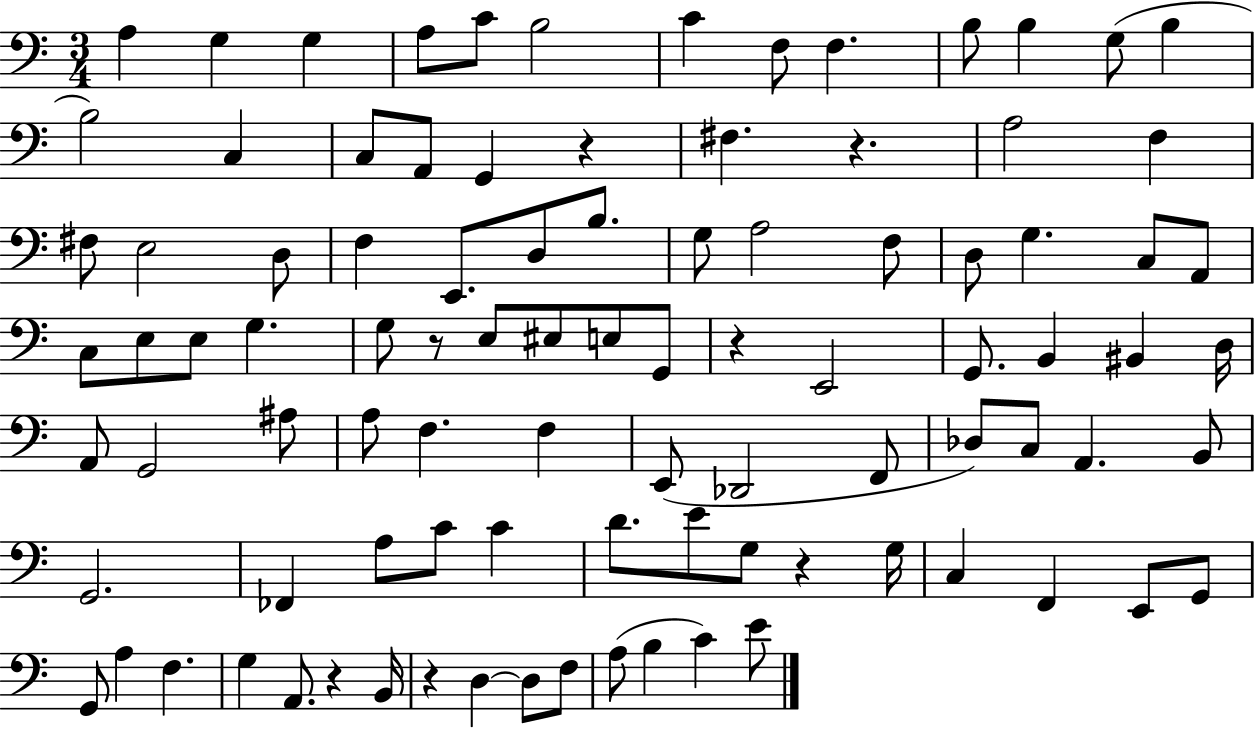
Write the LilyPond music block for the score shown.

{
  \clef bass
  \numericTimeSignature
  \time 3/4
  \key c \major
  a4 g4 g4 | a8 c'8 b2 | c'4 f8 f4. | b8 b4 g8( b4 | \break b2) c4 | c8 a,8 g,4 r4 | fis4. r4. | a2 f4 | \break fis8 e2 d8 | f4 e,8. d8 b8. | g8 a2 f8 | d8 g4. c8 a,8 | \break c8 e8 e8 g4. | g8 r8 e8 eis8 e8 g,8 | r4 e,2 | g,8. b,4 bis,4 d16 | \break a,8 g,2 ais8 | a8 f4. f4 | e,8( des,2 f,8 | des8) c8 a,4. b,8 | \break g,2. | fes,4 a8 c'8 c'4 | d'8. e'8 g8 r4 g16 | c4 f,4 e,8 g,8 | \break g,8 a4 f4. | g4 a,8. r4 b,16 | r4 d4~ d8 f8 | a8( b4 c'4) e'8 | \break \bar "|."
}